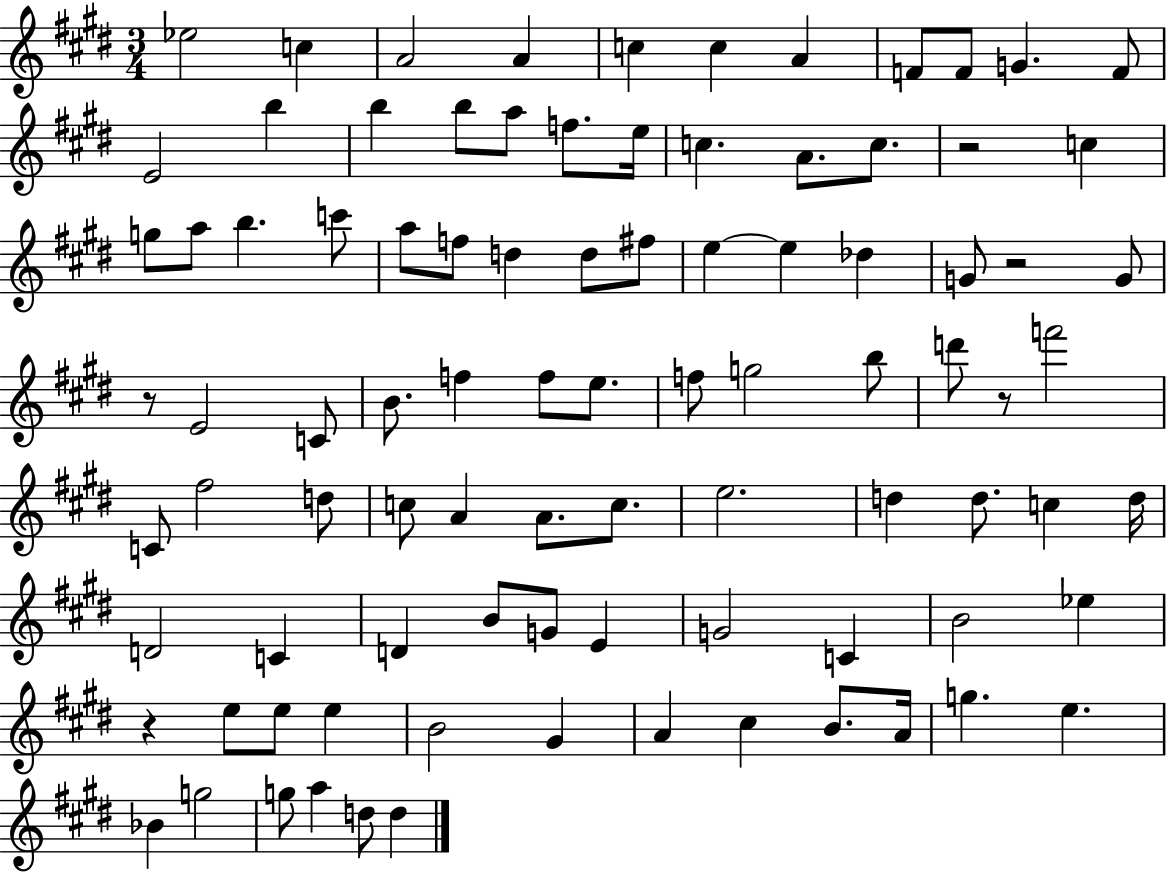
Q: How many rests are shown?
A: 5